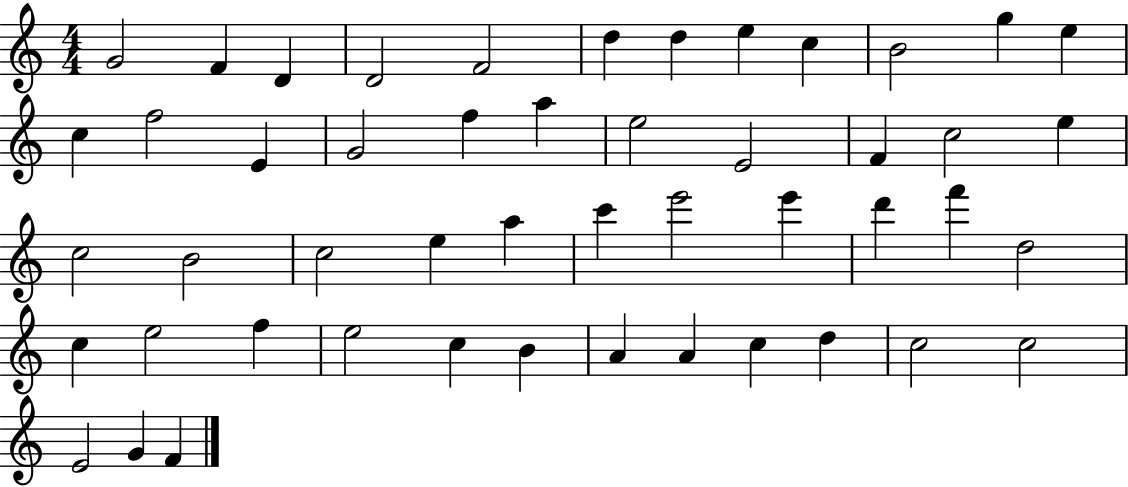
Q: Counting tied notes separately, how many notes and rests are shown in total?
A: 49